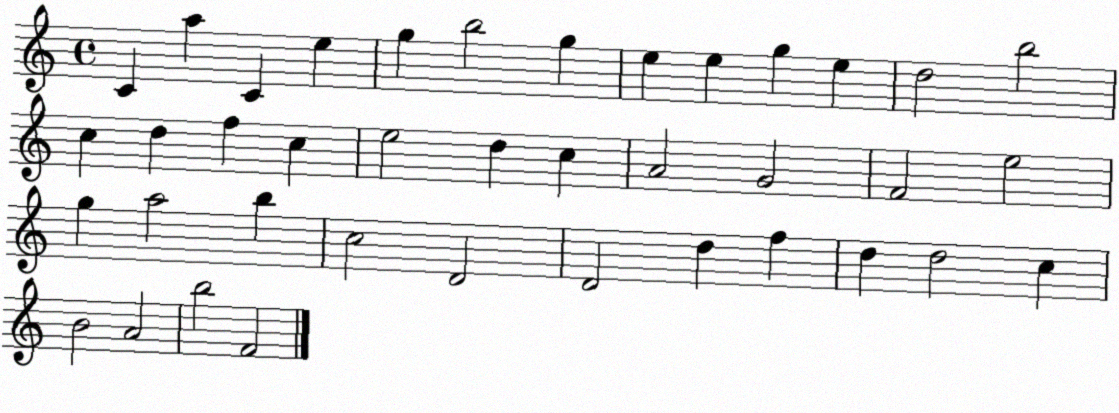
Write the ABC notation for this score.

X:1
T:
M:C
L:1/8
K:C
C2 a2 C2 e2 | g2 b4 g2 | e2 e2 g2 e2 | d4 b4 |
c2 d2 f2 c2 | e4 d2 c2 | A4 G4 | F4 e4 |
g2 a4 b2 | c4 D4 | D4 d2 f2 | d2 d4 c2 |
B4 A4 | b4 F4 |]